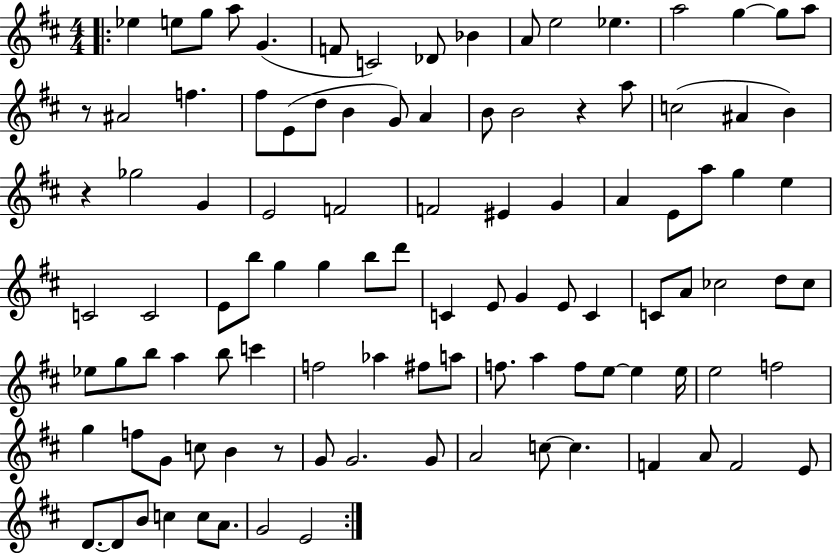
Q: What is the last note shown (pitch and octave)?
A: E4